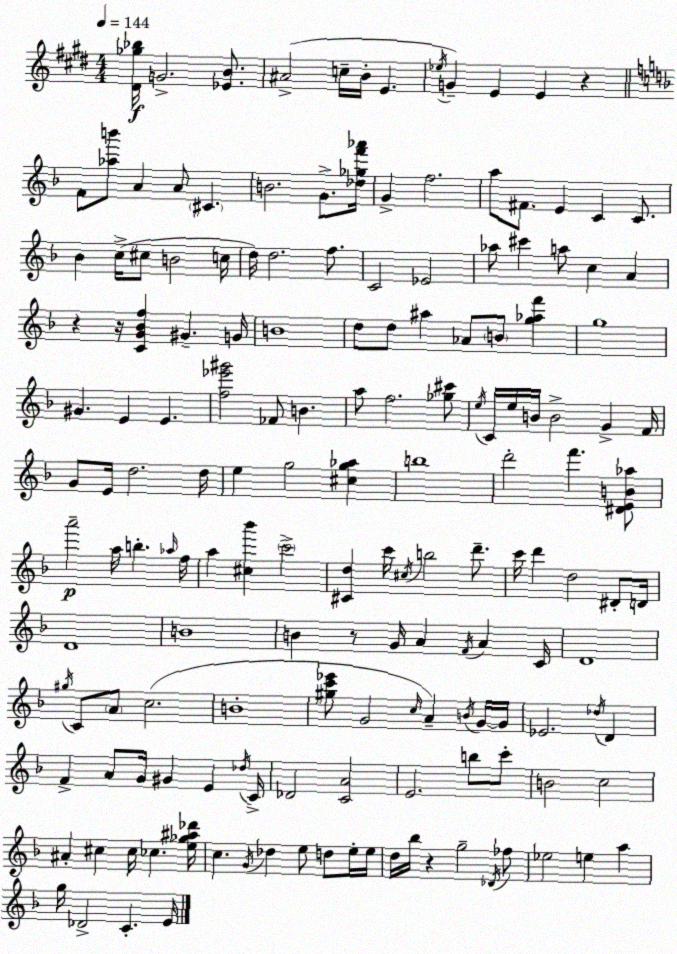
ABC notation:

X:1
T:
M:4/4
L:1/8
Q:1/4=144
K:E
!f![D_g_b]/2 !accent!=G6 [_E=B]3/2 | (!accent!^A4 !tenuto!=c/2 .B/2 E3 | {/_e/2} !tenuto!=G2) =E2 =E2 z2 ||
K:F
F [_a=b'] =A2 =A ^C3 | =B6 !accent!G3/2 [_d_gf'_a']/2 | !accent!G2 f6 | a ^F3/2 E2 C2 C3/2 |
B2 (!accent!c/2 ^c =B4 =c/2 | d/2) d6 f3/2 | C4 _E4 | _a ^c'2 =a =c2 =A2 |
z2 z/2 [CGBf]2 !tenuto!^G3 =G/2 | =B8 | d d ^a2 _A =B [g_af']2 | g8 |
^G3 E2 E3 | [f_e'^g']4 _F =B3 | a f6 [_g^c'] | {/e/2} C/2 e/2 =B/2 !accent!=B4 !accent!G2 F/2 |
G E/2 d6 d/2 | e2 g4 [^cg_a]2 | =b8 | .d'4 f'3 [^DE=B_a] |
!p!!tenuto!a'4 a/2 .=b3 {_a/2} f/2 | a2 [^cb']2 !accent!=c'4 | [^Cd]2 =c'/2 {/^c/2} =b4 !tenuto!d'3/2 | c'/2 d'2 d4 .^D =D/2 |
D8 | =B8 | =B2 z G/2 A2 {/F/2} A2 C/2 | D8 |
{/^g/2} C A (c6 | .=B8 | [^gc'_e'] =G4 {c/2} !tenuto!A2) {/=B/2} =G/2- =G/2 | _E6 {/_d/2} =D2 |
!accent!F2 A G/2 ^G2 E2 {/_d/2} !accent!C/2 | _D4 [CA]4 | E6 =b .c' | =B4 c4 |
.^A2 ^c2 ^c/2 _c3 [e_g^a_d']/2 | c3 {/G/2} _d2 e =d .e/2 e/2 | d/2 b/2 z2 !tenuto!g4 {/_D/2} _f | _e4 =e2 a2 |
g/2 !accent!_D4 .C3 E/2 |]